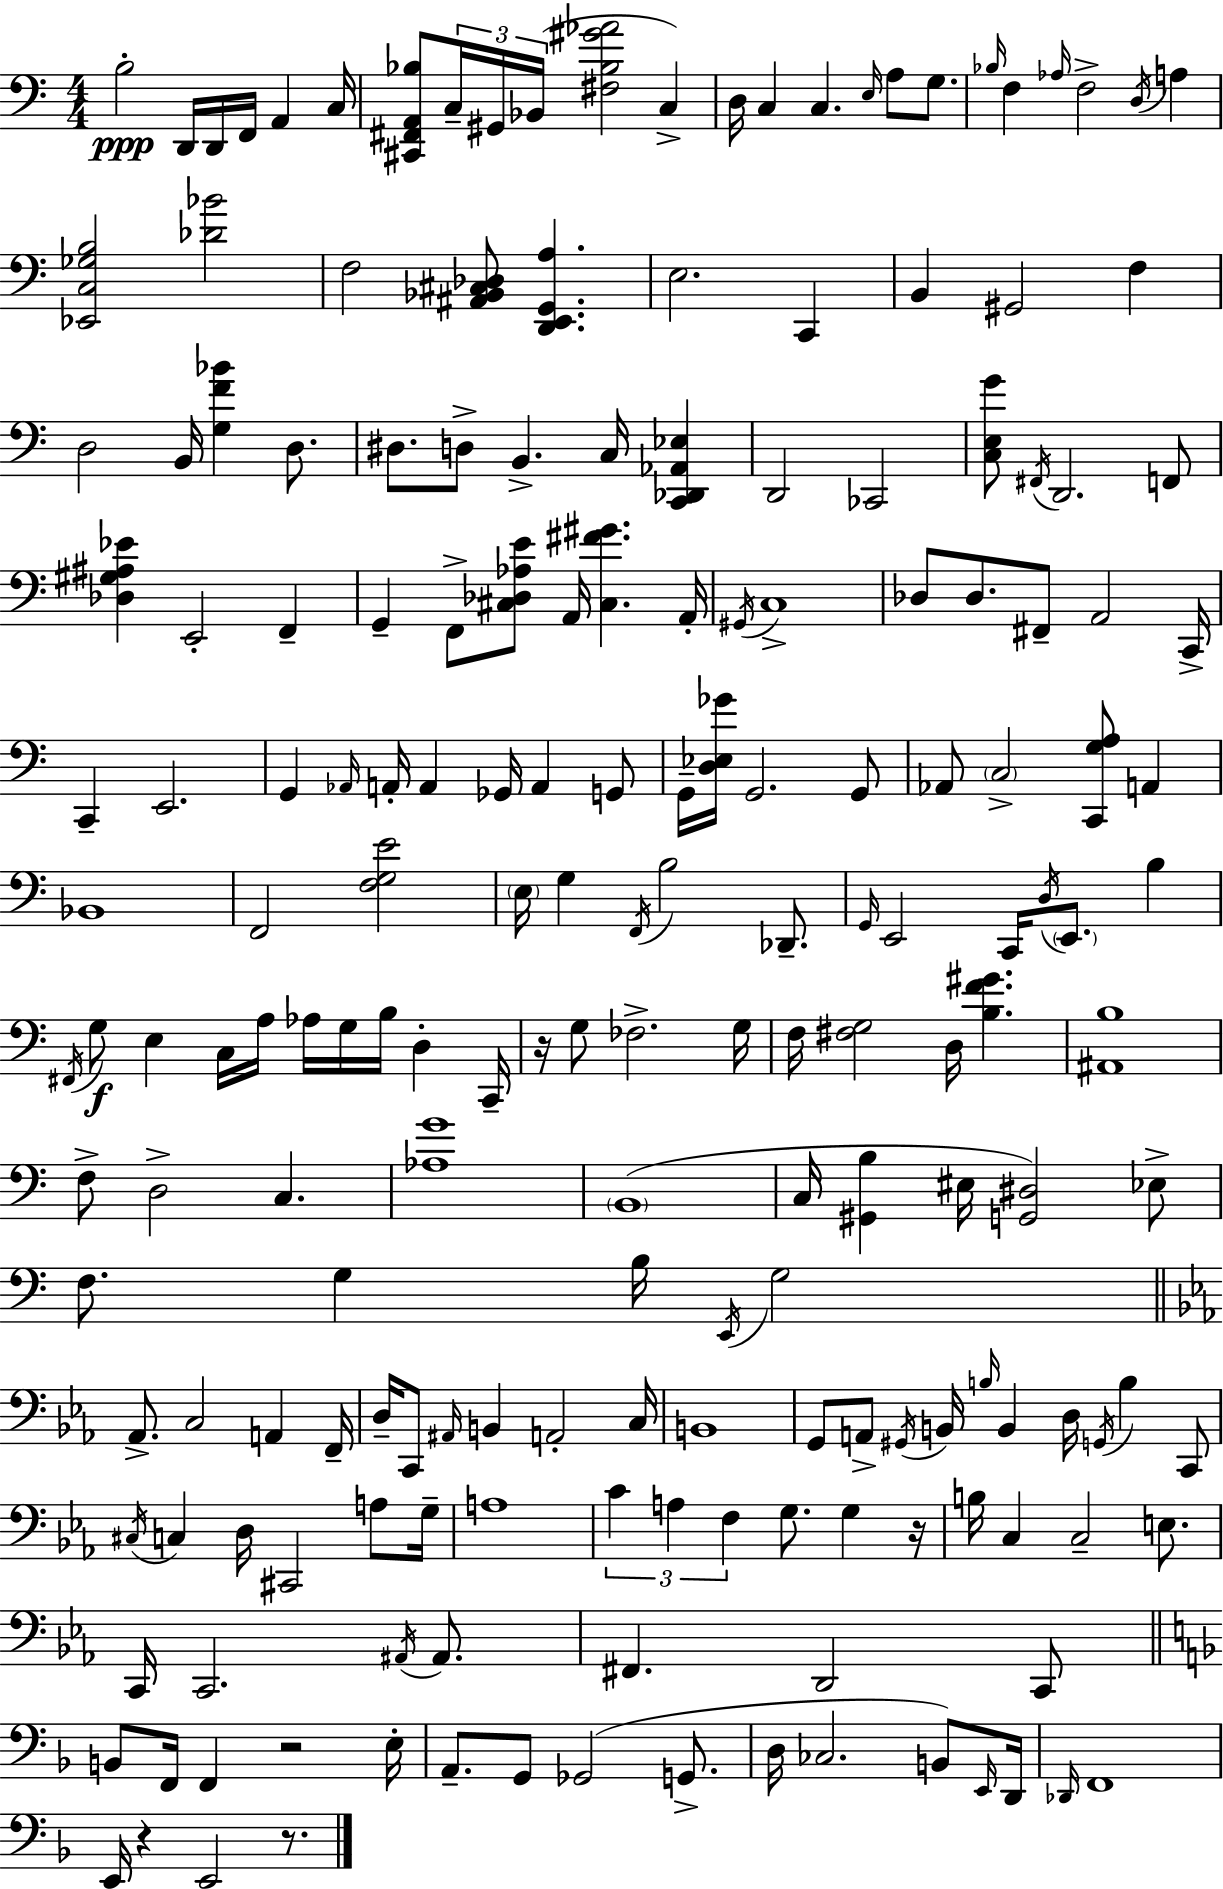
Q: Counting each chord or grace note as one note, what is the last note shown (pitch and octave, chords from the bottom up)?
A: E2